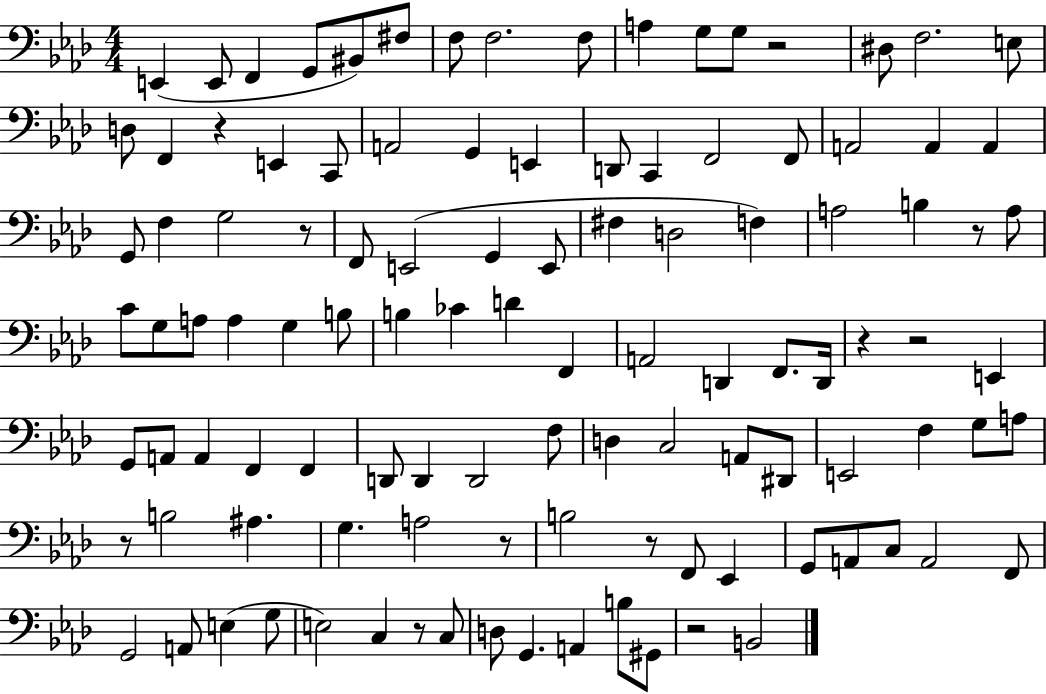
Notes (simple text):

E2/q E2/e F2/q G2/e B#2/e F#3/e F3/e F3/h. F3/e A3/q G3/e G3/e R/h D#3/e F3/h. E3/e D3/e F2/q R/q E2/q C2/e A2/h G2/q E2/q D2/e C2/q F2/h F2/e A2/h A2/q A2/q G2/e F3/q G3/h R/e F2/e E2/h G2/q E2/e F#3/q D3/h F3/q A3/h B3/q R/e A3/e C4/e G3/e A3/e A3/q G3/q B3/e B3/q Cb4/q D4/q F2/q A2/h D2/q F2/e. D2/s R/q R/h E2/q G2/e A2/e A2/q F2/q F2/q D2/e D2/q D2/h F3/e D3/q C3/h A2/e D#2/e E2/h F3/q G3/e A3/e R/e B3/h A#3/q. G3/q. A3/h R/e B3/h R/e F2/e Eb2/q G2/e A2/e C3/e A2/h F2/e G2/h A2/e E3/q G3/e E3/h C3/q R/e C3/e D3/e G2/q. A2/q B3/e G#2/e R/h B2/h